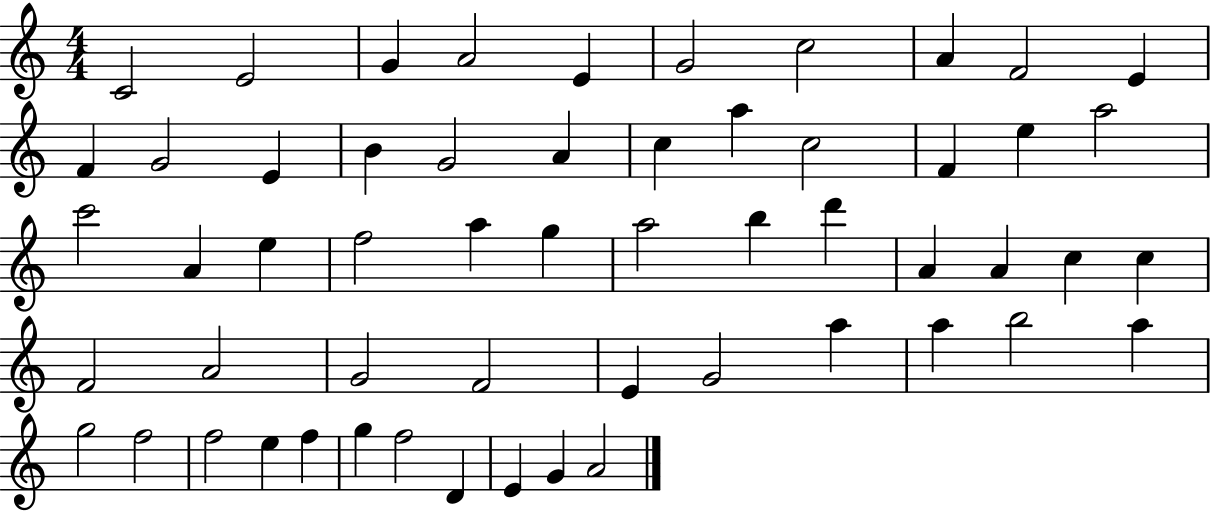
{
  \clef treble
  \numericTimeSignature
  \time 4/4
  \key c \major
  c'2 e'2 | g'4 a'2 e'4 | g'2 c''2 | a'4 f'2 e'4 | \break f'4 g'2 e'4 | b'4 g'2 a'4 | c''4 a''4 c''2 | f'4 e''4 a''2 | \break c'''2 a'4 e''4 | f''2 a''4 g''4 | a''2 b''4 d'''4 | a'4 a'4 c''4 c''4 | \break f'2 a'2 | g'2 f'2 | e'4 g'2 a''4 | a''4 b''2 a''4 | \break g''2 f''2 | f''2 e''4 f''4 | g''4 f''2 d'4 | e'4 g'4 a'2 | \break \bar "|."
}